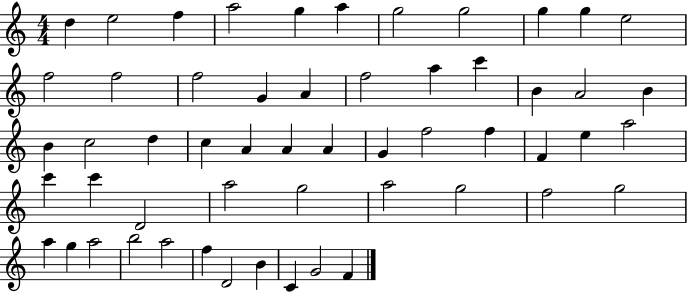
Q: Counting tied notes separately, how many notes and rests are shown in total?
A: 55